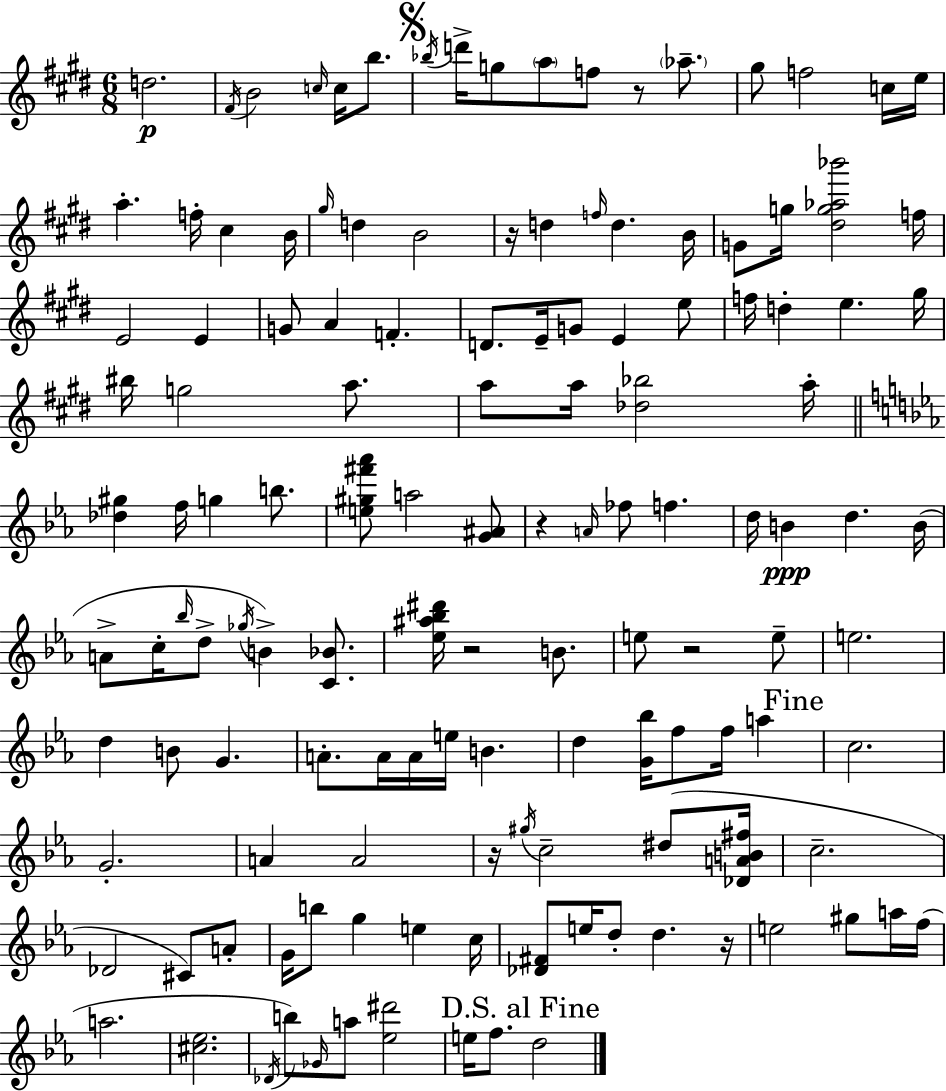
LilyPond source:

{
  \clef treble
  \numericTimeSignature
  \time 6/8
  \key e \major
  d''2.\p | \acciaccatura { fis'16 } b'2 \grace { c''16 } c''16 b''8. | \mark \markup { \musicglyph "scripts.segno" } \acciaccatura { bes''16 } d'''16-> g''8 \parenthesize a''8 f''8 r8 \parenthesize aes''8.-- | gis''8 f''2 c''16 e''16 | \break a''4.-. f''16-. cis''4 b'16 | \grace { gis''16 } d''4 b'2 | r16 d''4 \grace { f''16 } d''4. b'16 | g'8 g''16 <dis'' g'' aes'' bes'''>2 f''16 | \break e'2 e'4 | g'8 a'4 f'4.-. | d'8. e'16-- g'8 e'4 e''8 | f''16 d''4-. e''4. gis''16 | \break bis''16 g''2 a''8. | a''8 a''16 <des'' bes''>2 a''16-. | \bar "||" \break \key ees \major <des'' gis''>4 f''16 g''4 b''8. | <e'' gis'' fis''' aes'''>8 a''2 <g' ais'>8 | r4 \grace { a'16 } fes''8 f''4. | d''16 b'4\ppp d''4. b'16( | \break a'8-> c''16-. \grace { bes''16 } d''8-> \acciaccatura { ges''16 }) b'4-> <c' bes'>8. | <ees'' ais'' bes'' dis'''>16 r2 b'8. | e''8 r2 e''8-- | e''2. | \break d''4 b'8 g'4. | a'8.-. a'16 a'16 e''16 b'4. | d''4 <g' bes''>16 f''8 f''16 a''4 | \once \override Score.RehearsalMark.break-visibility = #begin-of-line-invisible \once \override Score.RehearsalMark.self-alignment-X = #RIGHT \mark "Fine" c''2. | \break g'2.-. | a'4 a'2 | r16 \acciaccatura { gis''16 } c''2-- dis''8( <des' a' b' fis''>16 | c''2.-- | \break des'2 cis'8) a'8-. | g'16 b''8 g''4 e''4 c''16 | <des' fis'>8 e''16 d''8-. d''4. r16 | e''2 gis''8 a''16 f''16( | \break a''2. | <cis'' ees''>2. | \acciaccatura { des'16 }) b''8 \grace { ges'16 } a''8 <ees'' dis'''>2 | e''16 f''8. d''2 | \break \once \override Score.RehearsalMark.break-visibility = #begin-of-line-invisible \once \override Score.RehearsalMark.self-alignment-X = #RIGHT \mark "D.S. al Fine" \bar "|."
}